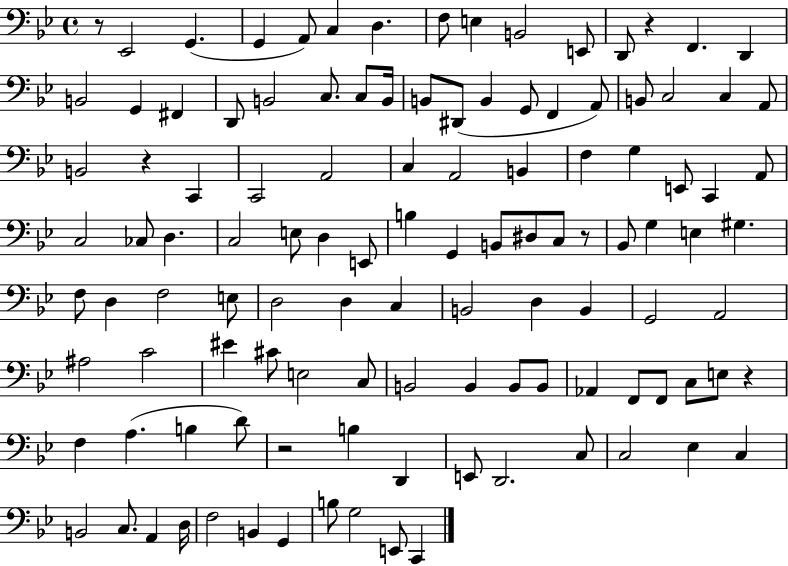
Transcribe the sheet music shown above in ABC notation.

X:1
T:
M:C
L:1/8
K:Bb clef=bass
z E,,4 (G,,3 | G,,2 A,,) C,2 D,3 | F, =E,2 =B,,4 =E,, | D,, z2 F,,3 D,,2 |
=B,,4 G,,2 ^F,,2 | D,, =B,,4 C,3/2 C, =B,,/2 | =B,, (^D,, =B,,2 G,, F,,2 A,,) | =B,, C,4 C,2 A,, |
=B,,4 z2 C,,2 | C,,4 A,,4 | C,2 A,,4 =B,,2 | F,2 G,2 =E,, C,,2 A,, |
C,4 _C, D,3 | C,4 =E, D,2 =E,, | =B,2 G,,2 =B,, ^D, C, z | B,, G,2 =E,2 ^G,3 |
F, D,2 F,4 =E, | D,4 D,2 C,2 | =B,,4 D,2 =B,,2 | G,,4 A,,4 |
^A,4 C4 | ^E2 ^C =E,4 =C, | =B,,4 =B,,2 =B,, =B,, | _A,,2 F,, F,, C, =E, z2 |
F,2 (A,3 =B,2 D) | z4 =B,2 D,,2 | =E,, D,,6 C, | C,4 E,2 C,2 |
=B,,4 C,3/2 A,,2 D,/2 | F,4 =B,,2 G,,2 | =B, G,4 =E,, C,,2 |]